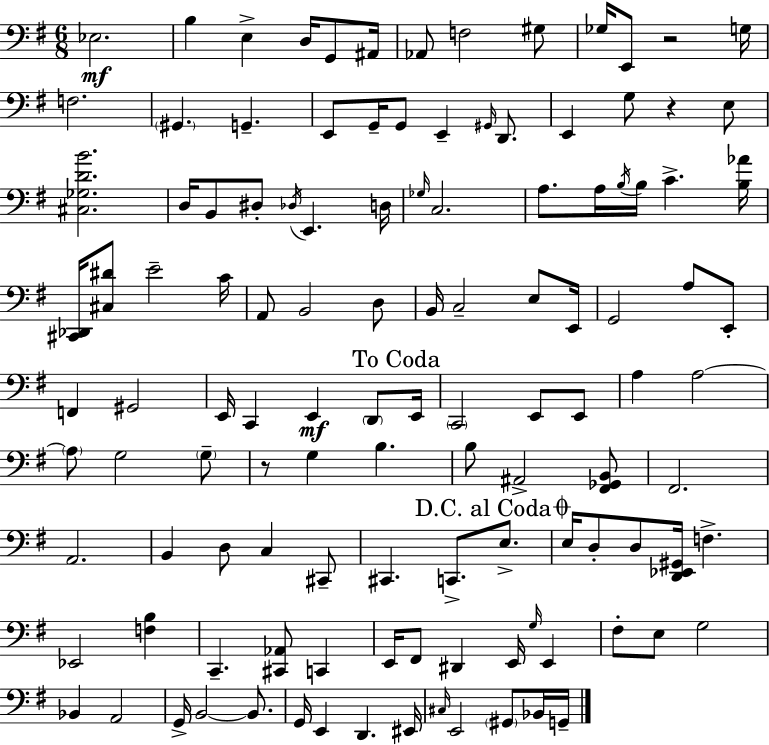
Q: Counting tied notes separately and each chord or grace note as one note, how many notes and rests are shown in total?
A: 118